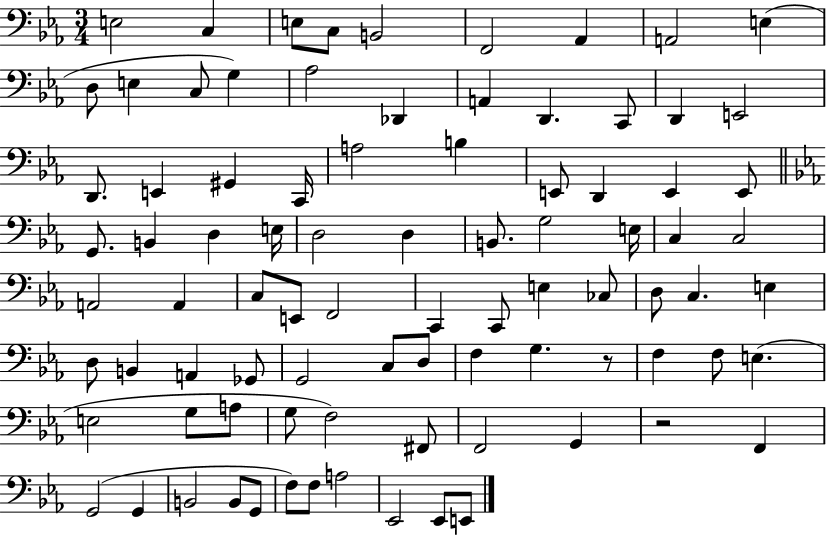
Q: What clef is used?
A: bass